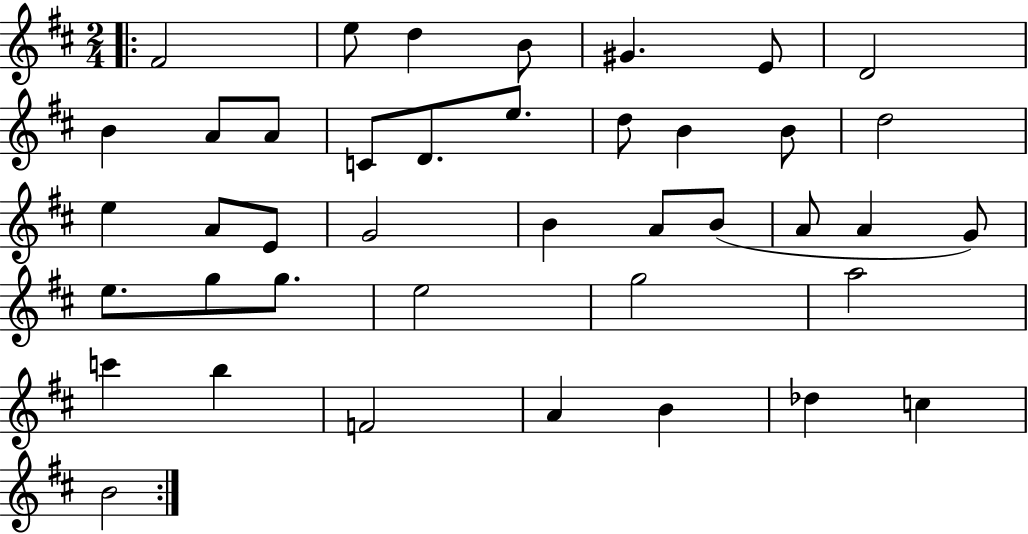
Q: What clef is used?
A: treble